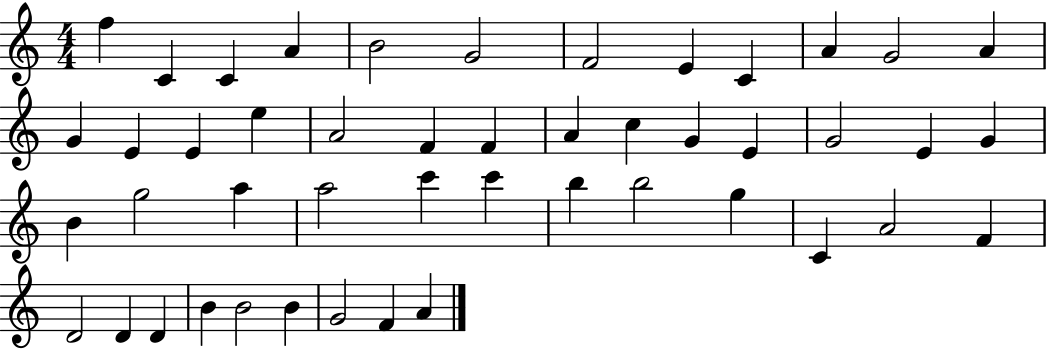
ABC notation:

X:1
T:
M:4/4
L:1/8
K:C
f2 C2 C2 A2 | B4 G4 | F4 E2 C2 | A2 G4 A2 |
G2 E2 E2 e2 | A4 F2 F2 | A2 c2 G2 E2 | G4 E2 G2 |
B2 g4 a2 | a4 c'2 c'2 | b2 b4 g2 | C2 A4 F2 |
D4 D2 D2 | B2 B4 B2 | G4 F2 A2 |]